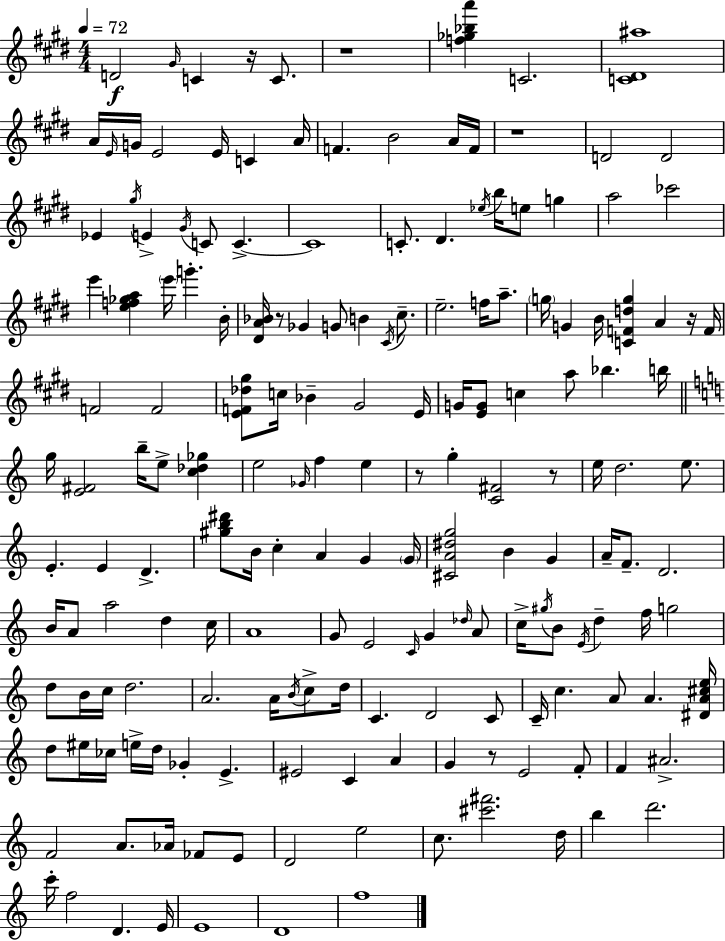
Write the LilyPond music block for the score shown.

{
  \clef treble
  \numericTimeSignature
  \time 4/4
  \key e \major
  \tempo 4 = 72
  d'2\f \grace { gis'16 } c'4 r16 c'8. | r1 | <f'' ges'' bes'' a'''>4 c'2. | <c' dis' ais''>1 | \break a'16 \grace { e'16 } g'16 e'2 e'16 c'4 a'16 | f'4. b'2 a'16 f'16 | r1 | d'2 d'2 | \break ees'4 \acciaccatura { gis''16 } e'4-> \acciaccatura { gis'16 } c'8 c'4.->~ | c'1 | c'8.-. dis'4. \acciaccatura { ees''16 } b''16 e''8 g''4 | a''2 ces'''2 | \break e'''4 <e'' f'' ges'' a''>4 \parenthesize e'''16 g'''4.-. b'16-. | <dis' a' bes'>16 r8 ges'4 g'8 b'4 \acciaccatura { cis'16 } cis''8.-- | e''2.-- f''16 a''8.-- | \parenthesize g''16 g'4 b'16 <c' f' d'' g''>4 a'4 r16 f'16 | \break f'2 f'2 | <e' f' des'' gis''>8 c''16 bes'4-- gis'2 e'16 | g'16 <e' g'>8 c''4 a''8 bes''4. b''16 | \bar "||" \break \key c \major g''16 <e' fis'>2 b''16-- e''8-> <c'' des'' ges''>4 | e''2 \grace { ges'16 } f''4 e''4 | r8 g''4-. <c' fis'>2 r8 | e''16 d''2. e''8. | \break e'4.-. e'4 d'4.-> | <gis'' b'' dis'''>8 b'16 c''4-. a'4 g'4 \parenthesize g'16 | <cis' a' dis'' g''>2 b'4 g'4 | a'16-- f'8.-- d'2. | \break b'16 a'8 a''2 d''4 c''16 | a'1 | g'8 e'2 \grace { c'16 } g'4 \grace { des''16 } a'8 | c''16-> \acciaccatura { gis''16 } b'8 \acciaccatura { e'16 } d''4-- f''16 g''2 | \break d''8 b'16 c''16 d''2. | a'2. a'16 \acciaccatura { b'16 } c''8-> d''16 | c'4. d'2 c'8 | c'16-- c''4. a'8 a'4. <dis' a' cis'' e''>16 | \break d''8 eis''16 ces''16 e''16-> d''16 ges'4-. e'4.-> | eis'2 c'4 a'4 | g'4 r8 e'2 f'8-. | f'4 ais'2.-> | \break f'2 a'8. aes'16 fes'8 e'8 | d'2 e''2 | c''8. <cis''' fis'''>2. d''16 | b''4 d'''2. | \break c'''16-. f''2 d'4. e'16 | e'1 | d'1 | f''1 | \break \bar "|."
}